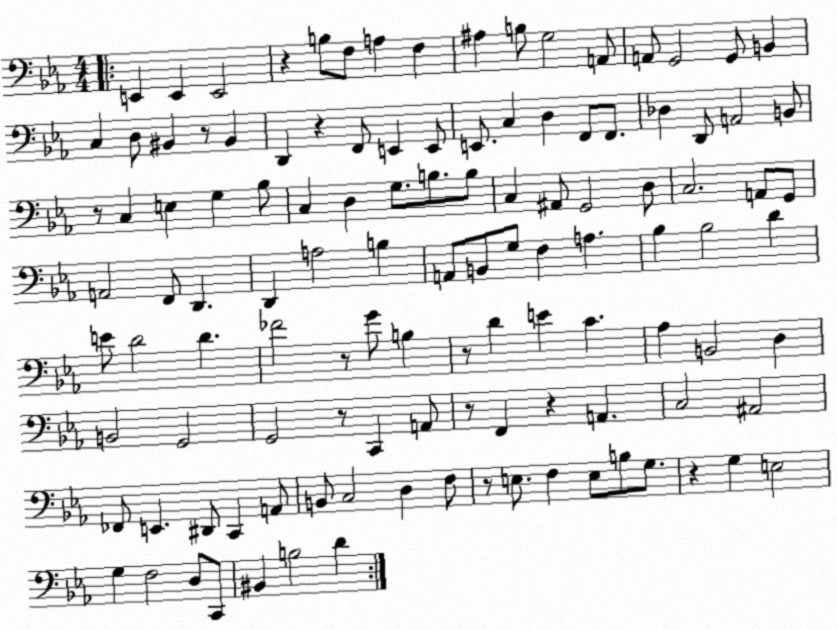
X:1
T:
M:4/4
L:1/8
K:Eb clef=bass
|: =E,,2 =E,,2 =E,,4 | z2 =B, F, =A,2 F,2 | ^A,2 =B, G,4 =A,, | =A,, G,,4 G,, =B,,2 |
C,2 D, ^B,,2 z ^B,,2 | D,,2 z2 F,, =E,,2 =E,, | =E,,3/2 C,2 D,2 F,, F,,3/2 | _D,2 =D,, =A,,4 =B,, |
z C,2 =E,2 G,2 B, | C,2 D,2 G,3/2 =B,3/2 =B, | C,2 ^A,, G,,4 D, | C,6 =A,, G,, |
=A,,4 F,, D,,3 | D,,2 =A,4 =B,2 | =A,, =B,, G, F,2 =A,3 | B,2 B,4 D2 |
=E D4 D3 | _F4 z G =B,2 | z D2 =E2 C3 | A,2 =B,,4 D,2 |
=B,,4 G,,4 | G,,4 z C,,2 =A,, | z F,,2 z2 =A,,3 | C,4 ^A,,4 |
_F,, =E,,3 ^D,, C,,2 =A,, | =B,, C,4 D,2 F, | z =E,3/2 F,2 =E, =B, G,3/2 | z2 G,2 =E,4 |
G,2 F,4 D, C,, | ^B,,2 =B,4 D2 :|